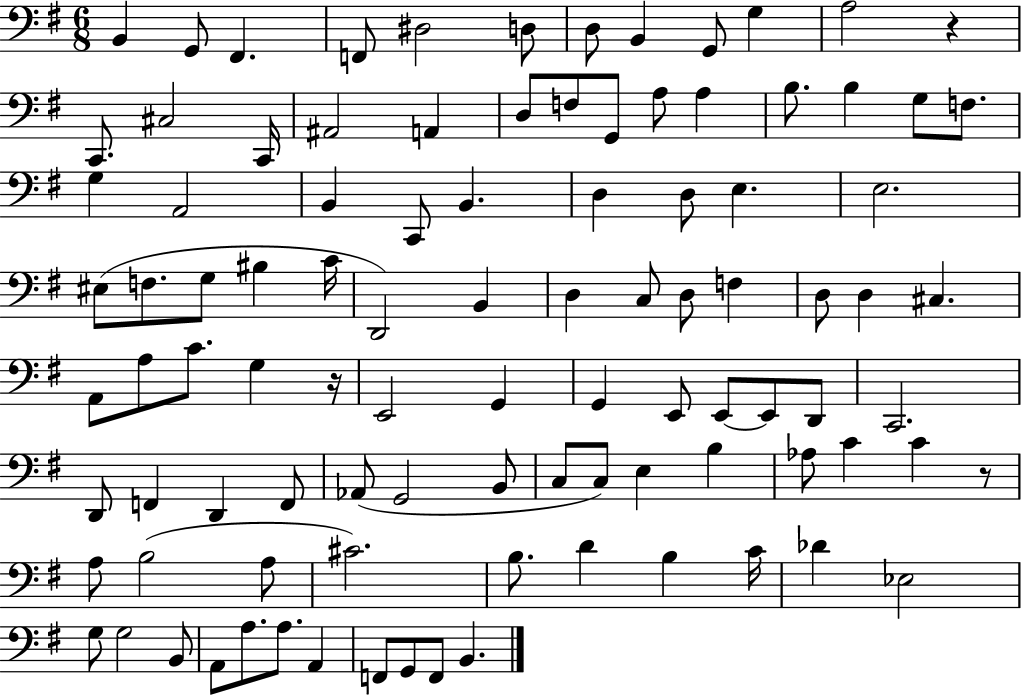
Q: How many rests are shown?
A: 3